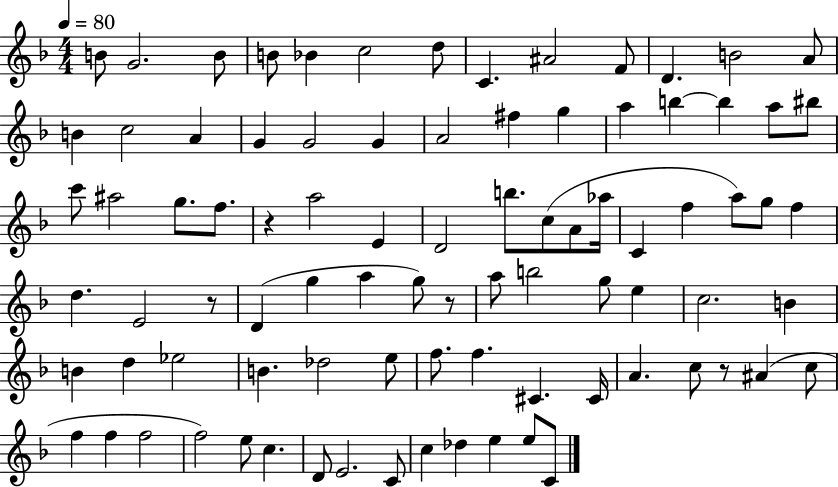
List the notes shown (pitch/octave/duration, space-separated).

B4/e G4/h. B4/e B4/e Bb4/q C5/h D5/e C4/q. A#4/h F4/e D4/q. B4/h A4/e B4/q C5/h A4/q G4/q G4/h G4/q A4/h F#5/q G5/q A5/q B5/q B5/q A5/e B#5/e C6/e A#5/h G5/e. F5/e. R/q A5/h E4/q D4/h B5/e. C5/e A4/e Ab5/s C4/q F5/q A5/e G5/e F5/q D5/q. E4/h R/e D4/q G5/q A5/q G5/e R/e A5/e B5/h G5/e E5/q C5/h. B4/q B4/q D5/q Eb5/h B4/q. Db5/h E5/e F5/e. F5/q. C#4/q. C#4/s A4/q. C5/e R/e A#4/q C5/e F5/q F5/q F5/h F5/h E5/e C5/q. D4/e E4/h. C4/e C5/q Db5/q E5/q E5/e C4/e